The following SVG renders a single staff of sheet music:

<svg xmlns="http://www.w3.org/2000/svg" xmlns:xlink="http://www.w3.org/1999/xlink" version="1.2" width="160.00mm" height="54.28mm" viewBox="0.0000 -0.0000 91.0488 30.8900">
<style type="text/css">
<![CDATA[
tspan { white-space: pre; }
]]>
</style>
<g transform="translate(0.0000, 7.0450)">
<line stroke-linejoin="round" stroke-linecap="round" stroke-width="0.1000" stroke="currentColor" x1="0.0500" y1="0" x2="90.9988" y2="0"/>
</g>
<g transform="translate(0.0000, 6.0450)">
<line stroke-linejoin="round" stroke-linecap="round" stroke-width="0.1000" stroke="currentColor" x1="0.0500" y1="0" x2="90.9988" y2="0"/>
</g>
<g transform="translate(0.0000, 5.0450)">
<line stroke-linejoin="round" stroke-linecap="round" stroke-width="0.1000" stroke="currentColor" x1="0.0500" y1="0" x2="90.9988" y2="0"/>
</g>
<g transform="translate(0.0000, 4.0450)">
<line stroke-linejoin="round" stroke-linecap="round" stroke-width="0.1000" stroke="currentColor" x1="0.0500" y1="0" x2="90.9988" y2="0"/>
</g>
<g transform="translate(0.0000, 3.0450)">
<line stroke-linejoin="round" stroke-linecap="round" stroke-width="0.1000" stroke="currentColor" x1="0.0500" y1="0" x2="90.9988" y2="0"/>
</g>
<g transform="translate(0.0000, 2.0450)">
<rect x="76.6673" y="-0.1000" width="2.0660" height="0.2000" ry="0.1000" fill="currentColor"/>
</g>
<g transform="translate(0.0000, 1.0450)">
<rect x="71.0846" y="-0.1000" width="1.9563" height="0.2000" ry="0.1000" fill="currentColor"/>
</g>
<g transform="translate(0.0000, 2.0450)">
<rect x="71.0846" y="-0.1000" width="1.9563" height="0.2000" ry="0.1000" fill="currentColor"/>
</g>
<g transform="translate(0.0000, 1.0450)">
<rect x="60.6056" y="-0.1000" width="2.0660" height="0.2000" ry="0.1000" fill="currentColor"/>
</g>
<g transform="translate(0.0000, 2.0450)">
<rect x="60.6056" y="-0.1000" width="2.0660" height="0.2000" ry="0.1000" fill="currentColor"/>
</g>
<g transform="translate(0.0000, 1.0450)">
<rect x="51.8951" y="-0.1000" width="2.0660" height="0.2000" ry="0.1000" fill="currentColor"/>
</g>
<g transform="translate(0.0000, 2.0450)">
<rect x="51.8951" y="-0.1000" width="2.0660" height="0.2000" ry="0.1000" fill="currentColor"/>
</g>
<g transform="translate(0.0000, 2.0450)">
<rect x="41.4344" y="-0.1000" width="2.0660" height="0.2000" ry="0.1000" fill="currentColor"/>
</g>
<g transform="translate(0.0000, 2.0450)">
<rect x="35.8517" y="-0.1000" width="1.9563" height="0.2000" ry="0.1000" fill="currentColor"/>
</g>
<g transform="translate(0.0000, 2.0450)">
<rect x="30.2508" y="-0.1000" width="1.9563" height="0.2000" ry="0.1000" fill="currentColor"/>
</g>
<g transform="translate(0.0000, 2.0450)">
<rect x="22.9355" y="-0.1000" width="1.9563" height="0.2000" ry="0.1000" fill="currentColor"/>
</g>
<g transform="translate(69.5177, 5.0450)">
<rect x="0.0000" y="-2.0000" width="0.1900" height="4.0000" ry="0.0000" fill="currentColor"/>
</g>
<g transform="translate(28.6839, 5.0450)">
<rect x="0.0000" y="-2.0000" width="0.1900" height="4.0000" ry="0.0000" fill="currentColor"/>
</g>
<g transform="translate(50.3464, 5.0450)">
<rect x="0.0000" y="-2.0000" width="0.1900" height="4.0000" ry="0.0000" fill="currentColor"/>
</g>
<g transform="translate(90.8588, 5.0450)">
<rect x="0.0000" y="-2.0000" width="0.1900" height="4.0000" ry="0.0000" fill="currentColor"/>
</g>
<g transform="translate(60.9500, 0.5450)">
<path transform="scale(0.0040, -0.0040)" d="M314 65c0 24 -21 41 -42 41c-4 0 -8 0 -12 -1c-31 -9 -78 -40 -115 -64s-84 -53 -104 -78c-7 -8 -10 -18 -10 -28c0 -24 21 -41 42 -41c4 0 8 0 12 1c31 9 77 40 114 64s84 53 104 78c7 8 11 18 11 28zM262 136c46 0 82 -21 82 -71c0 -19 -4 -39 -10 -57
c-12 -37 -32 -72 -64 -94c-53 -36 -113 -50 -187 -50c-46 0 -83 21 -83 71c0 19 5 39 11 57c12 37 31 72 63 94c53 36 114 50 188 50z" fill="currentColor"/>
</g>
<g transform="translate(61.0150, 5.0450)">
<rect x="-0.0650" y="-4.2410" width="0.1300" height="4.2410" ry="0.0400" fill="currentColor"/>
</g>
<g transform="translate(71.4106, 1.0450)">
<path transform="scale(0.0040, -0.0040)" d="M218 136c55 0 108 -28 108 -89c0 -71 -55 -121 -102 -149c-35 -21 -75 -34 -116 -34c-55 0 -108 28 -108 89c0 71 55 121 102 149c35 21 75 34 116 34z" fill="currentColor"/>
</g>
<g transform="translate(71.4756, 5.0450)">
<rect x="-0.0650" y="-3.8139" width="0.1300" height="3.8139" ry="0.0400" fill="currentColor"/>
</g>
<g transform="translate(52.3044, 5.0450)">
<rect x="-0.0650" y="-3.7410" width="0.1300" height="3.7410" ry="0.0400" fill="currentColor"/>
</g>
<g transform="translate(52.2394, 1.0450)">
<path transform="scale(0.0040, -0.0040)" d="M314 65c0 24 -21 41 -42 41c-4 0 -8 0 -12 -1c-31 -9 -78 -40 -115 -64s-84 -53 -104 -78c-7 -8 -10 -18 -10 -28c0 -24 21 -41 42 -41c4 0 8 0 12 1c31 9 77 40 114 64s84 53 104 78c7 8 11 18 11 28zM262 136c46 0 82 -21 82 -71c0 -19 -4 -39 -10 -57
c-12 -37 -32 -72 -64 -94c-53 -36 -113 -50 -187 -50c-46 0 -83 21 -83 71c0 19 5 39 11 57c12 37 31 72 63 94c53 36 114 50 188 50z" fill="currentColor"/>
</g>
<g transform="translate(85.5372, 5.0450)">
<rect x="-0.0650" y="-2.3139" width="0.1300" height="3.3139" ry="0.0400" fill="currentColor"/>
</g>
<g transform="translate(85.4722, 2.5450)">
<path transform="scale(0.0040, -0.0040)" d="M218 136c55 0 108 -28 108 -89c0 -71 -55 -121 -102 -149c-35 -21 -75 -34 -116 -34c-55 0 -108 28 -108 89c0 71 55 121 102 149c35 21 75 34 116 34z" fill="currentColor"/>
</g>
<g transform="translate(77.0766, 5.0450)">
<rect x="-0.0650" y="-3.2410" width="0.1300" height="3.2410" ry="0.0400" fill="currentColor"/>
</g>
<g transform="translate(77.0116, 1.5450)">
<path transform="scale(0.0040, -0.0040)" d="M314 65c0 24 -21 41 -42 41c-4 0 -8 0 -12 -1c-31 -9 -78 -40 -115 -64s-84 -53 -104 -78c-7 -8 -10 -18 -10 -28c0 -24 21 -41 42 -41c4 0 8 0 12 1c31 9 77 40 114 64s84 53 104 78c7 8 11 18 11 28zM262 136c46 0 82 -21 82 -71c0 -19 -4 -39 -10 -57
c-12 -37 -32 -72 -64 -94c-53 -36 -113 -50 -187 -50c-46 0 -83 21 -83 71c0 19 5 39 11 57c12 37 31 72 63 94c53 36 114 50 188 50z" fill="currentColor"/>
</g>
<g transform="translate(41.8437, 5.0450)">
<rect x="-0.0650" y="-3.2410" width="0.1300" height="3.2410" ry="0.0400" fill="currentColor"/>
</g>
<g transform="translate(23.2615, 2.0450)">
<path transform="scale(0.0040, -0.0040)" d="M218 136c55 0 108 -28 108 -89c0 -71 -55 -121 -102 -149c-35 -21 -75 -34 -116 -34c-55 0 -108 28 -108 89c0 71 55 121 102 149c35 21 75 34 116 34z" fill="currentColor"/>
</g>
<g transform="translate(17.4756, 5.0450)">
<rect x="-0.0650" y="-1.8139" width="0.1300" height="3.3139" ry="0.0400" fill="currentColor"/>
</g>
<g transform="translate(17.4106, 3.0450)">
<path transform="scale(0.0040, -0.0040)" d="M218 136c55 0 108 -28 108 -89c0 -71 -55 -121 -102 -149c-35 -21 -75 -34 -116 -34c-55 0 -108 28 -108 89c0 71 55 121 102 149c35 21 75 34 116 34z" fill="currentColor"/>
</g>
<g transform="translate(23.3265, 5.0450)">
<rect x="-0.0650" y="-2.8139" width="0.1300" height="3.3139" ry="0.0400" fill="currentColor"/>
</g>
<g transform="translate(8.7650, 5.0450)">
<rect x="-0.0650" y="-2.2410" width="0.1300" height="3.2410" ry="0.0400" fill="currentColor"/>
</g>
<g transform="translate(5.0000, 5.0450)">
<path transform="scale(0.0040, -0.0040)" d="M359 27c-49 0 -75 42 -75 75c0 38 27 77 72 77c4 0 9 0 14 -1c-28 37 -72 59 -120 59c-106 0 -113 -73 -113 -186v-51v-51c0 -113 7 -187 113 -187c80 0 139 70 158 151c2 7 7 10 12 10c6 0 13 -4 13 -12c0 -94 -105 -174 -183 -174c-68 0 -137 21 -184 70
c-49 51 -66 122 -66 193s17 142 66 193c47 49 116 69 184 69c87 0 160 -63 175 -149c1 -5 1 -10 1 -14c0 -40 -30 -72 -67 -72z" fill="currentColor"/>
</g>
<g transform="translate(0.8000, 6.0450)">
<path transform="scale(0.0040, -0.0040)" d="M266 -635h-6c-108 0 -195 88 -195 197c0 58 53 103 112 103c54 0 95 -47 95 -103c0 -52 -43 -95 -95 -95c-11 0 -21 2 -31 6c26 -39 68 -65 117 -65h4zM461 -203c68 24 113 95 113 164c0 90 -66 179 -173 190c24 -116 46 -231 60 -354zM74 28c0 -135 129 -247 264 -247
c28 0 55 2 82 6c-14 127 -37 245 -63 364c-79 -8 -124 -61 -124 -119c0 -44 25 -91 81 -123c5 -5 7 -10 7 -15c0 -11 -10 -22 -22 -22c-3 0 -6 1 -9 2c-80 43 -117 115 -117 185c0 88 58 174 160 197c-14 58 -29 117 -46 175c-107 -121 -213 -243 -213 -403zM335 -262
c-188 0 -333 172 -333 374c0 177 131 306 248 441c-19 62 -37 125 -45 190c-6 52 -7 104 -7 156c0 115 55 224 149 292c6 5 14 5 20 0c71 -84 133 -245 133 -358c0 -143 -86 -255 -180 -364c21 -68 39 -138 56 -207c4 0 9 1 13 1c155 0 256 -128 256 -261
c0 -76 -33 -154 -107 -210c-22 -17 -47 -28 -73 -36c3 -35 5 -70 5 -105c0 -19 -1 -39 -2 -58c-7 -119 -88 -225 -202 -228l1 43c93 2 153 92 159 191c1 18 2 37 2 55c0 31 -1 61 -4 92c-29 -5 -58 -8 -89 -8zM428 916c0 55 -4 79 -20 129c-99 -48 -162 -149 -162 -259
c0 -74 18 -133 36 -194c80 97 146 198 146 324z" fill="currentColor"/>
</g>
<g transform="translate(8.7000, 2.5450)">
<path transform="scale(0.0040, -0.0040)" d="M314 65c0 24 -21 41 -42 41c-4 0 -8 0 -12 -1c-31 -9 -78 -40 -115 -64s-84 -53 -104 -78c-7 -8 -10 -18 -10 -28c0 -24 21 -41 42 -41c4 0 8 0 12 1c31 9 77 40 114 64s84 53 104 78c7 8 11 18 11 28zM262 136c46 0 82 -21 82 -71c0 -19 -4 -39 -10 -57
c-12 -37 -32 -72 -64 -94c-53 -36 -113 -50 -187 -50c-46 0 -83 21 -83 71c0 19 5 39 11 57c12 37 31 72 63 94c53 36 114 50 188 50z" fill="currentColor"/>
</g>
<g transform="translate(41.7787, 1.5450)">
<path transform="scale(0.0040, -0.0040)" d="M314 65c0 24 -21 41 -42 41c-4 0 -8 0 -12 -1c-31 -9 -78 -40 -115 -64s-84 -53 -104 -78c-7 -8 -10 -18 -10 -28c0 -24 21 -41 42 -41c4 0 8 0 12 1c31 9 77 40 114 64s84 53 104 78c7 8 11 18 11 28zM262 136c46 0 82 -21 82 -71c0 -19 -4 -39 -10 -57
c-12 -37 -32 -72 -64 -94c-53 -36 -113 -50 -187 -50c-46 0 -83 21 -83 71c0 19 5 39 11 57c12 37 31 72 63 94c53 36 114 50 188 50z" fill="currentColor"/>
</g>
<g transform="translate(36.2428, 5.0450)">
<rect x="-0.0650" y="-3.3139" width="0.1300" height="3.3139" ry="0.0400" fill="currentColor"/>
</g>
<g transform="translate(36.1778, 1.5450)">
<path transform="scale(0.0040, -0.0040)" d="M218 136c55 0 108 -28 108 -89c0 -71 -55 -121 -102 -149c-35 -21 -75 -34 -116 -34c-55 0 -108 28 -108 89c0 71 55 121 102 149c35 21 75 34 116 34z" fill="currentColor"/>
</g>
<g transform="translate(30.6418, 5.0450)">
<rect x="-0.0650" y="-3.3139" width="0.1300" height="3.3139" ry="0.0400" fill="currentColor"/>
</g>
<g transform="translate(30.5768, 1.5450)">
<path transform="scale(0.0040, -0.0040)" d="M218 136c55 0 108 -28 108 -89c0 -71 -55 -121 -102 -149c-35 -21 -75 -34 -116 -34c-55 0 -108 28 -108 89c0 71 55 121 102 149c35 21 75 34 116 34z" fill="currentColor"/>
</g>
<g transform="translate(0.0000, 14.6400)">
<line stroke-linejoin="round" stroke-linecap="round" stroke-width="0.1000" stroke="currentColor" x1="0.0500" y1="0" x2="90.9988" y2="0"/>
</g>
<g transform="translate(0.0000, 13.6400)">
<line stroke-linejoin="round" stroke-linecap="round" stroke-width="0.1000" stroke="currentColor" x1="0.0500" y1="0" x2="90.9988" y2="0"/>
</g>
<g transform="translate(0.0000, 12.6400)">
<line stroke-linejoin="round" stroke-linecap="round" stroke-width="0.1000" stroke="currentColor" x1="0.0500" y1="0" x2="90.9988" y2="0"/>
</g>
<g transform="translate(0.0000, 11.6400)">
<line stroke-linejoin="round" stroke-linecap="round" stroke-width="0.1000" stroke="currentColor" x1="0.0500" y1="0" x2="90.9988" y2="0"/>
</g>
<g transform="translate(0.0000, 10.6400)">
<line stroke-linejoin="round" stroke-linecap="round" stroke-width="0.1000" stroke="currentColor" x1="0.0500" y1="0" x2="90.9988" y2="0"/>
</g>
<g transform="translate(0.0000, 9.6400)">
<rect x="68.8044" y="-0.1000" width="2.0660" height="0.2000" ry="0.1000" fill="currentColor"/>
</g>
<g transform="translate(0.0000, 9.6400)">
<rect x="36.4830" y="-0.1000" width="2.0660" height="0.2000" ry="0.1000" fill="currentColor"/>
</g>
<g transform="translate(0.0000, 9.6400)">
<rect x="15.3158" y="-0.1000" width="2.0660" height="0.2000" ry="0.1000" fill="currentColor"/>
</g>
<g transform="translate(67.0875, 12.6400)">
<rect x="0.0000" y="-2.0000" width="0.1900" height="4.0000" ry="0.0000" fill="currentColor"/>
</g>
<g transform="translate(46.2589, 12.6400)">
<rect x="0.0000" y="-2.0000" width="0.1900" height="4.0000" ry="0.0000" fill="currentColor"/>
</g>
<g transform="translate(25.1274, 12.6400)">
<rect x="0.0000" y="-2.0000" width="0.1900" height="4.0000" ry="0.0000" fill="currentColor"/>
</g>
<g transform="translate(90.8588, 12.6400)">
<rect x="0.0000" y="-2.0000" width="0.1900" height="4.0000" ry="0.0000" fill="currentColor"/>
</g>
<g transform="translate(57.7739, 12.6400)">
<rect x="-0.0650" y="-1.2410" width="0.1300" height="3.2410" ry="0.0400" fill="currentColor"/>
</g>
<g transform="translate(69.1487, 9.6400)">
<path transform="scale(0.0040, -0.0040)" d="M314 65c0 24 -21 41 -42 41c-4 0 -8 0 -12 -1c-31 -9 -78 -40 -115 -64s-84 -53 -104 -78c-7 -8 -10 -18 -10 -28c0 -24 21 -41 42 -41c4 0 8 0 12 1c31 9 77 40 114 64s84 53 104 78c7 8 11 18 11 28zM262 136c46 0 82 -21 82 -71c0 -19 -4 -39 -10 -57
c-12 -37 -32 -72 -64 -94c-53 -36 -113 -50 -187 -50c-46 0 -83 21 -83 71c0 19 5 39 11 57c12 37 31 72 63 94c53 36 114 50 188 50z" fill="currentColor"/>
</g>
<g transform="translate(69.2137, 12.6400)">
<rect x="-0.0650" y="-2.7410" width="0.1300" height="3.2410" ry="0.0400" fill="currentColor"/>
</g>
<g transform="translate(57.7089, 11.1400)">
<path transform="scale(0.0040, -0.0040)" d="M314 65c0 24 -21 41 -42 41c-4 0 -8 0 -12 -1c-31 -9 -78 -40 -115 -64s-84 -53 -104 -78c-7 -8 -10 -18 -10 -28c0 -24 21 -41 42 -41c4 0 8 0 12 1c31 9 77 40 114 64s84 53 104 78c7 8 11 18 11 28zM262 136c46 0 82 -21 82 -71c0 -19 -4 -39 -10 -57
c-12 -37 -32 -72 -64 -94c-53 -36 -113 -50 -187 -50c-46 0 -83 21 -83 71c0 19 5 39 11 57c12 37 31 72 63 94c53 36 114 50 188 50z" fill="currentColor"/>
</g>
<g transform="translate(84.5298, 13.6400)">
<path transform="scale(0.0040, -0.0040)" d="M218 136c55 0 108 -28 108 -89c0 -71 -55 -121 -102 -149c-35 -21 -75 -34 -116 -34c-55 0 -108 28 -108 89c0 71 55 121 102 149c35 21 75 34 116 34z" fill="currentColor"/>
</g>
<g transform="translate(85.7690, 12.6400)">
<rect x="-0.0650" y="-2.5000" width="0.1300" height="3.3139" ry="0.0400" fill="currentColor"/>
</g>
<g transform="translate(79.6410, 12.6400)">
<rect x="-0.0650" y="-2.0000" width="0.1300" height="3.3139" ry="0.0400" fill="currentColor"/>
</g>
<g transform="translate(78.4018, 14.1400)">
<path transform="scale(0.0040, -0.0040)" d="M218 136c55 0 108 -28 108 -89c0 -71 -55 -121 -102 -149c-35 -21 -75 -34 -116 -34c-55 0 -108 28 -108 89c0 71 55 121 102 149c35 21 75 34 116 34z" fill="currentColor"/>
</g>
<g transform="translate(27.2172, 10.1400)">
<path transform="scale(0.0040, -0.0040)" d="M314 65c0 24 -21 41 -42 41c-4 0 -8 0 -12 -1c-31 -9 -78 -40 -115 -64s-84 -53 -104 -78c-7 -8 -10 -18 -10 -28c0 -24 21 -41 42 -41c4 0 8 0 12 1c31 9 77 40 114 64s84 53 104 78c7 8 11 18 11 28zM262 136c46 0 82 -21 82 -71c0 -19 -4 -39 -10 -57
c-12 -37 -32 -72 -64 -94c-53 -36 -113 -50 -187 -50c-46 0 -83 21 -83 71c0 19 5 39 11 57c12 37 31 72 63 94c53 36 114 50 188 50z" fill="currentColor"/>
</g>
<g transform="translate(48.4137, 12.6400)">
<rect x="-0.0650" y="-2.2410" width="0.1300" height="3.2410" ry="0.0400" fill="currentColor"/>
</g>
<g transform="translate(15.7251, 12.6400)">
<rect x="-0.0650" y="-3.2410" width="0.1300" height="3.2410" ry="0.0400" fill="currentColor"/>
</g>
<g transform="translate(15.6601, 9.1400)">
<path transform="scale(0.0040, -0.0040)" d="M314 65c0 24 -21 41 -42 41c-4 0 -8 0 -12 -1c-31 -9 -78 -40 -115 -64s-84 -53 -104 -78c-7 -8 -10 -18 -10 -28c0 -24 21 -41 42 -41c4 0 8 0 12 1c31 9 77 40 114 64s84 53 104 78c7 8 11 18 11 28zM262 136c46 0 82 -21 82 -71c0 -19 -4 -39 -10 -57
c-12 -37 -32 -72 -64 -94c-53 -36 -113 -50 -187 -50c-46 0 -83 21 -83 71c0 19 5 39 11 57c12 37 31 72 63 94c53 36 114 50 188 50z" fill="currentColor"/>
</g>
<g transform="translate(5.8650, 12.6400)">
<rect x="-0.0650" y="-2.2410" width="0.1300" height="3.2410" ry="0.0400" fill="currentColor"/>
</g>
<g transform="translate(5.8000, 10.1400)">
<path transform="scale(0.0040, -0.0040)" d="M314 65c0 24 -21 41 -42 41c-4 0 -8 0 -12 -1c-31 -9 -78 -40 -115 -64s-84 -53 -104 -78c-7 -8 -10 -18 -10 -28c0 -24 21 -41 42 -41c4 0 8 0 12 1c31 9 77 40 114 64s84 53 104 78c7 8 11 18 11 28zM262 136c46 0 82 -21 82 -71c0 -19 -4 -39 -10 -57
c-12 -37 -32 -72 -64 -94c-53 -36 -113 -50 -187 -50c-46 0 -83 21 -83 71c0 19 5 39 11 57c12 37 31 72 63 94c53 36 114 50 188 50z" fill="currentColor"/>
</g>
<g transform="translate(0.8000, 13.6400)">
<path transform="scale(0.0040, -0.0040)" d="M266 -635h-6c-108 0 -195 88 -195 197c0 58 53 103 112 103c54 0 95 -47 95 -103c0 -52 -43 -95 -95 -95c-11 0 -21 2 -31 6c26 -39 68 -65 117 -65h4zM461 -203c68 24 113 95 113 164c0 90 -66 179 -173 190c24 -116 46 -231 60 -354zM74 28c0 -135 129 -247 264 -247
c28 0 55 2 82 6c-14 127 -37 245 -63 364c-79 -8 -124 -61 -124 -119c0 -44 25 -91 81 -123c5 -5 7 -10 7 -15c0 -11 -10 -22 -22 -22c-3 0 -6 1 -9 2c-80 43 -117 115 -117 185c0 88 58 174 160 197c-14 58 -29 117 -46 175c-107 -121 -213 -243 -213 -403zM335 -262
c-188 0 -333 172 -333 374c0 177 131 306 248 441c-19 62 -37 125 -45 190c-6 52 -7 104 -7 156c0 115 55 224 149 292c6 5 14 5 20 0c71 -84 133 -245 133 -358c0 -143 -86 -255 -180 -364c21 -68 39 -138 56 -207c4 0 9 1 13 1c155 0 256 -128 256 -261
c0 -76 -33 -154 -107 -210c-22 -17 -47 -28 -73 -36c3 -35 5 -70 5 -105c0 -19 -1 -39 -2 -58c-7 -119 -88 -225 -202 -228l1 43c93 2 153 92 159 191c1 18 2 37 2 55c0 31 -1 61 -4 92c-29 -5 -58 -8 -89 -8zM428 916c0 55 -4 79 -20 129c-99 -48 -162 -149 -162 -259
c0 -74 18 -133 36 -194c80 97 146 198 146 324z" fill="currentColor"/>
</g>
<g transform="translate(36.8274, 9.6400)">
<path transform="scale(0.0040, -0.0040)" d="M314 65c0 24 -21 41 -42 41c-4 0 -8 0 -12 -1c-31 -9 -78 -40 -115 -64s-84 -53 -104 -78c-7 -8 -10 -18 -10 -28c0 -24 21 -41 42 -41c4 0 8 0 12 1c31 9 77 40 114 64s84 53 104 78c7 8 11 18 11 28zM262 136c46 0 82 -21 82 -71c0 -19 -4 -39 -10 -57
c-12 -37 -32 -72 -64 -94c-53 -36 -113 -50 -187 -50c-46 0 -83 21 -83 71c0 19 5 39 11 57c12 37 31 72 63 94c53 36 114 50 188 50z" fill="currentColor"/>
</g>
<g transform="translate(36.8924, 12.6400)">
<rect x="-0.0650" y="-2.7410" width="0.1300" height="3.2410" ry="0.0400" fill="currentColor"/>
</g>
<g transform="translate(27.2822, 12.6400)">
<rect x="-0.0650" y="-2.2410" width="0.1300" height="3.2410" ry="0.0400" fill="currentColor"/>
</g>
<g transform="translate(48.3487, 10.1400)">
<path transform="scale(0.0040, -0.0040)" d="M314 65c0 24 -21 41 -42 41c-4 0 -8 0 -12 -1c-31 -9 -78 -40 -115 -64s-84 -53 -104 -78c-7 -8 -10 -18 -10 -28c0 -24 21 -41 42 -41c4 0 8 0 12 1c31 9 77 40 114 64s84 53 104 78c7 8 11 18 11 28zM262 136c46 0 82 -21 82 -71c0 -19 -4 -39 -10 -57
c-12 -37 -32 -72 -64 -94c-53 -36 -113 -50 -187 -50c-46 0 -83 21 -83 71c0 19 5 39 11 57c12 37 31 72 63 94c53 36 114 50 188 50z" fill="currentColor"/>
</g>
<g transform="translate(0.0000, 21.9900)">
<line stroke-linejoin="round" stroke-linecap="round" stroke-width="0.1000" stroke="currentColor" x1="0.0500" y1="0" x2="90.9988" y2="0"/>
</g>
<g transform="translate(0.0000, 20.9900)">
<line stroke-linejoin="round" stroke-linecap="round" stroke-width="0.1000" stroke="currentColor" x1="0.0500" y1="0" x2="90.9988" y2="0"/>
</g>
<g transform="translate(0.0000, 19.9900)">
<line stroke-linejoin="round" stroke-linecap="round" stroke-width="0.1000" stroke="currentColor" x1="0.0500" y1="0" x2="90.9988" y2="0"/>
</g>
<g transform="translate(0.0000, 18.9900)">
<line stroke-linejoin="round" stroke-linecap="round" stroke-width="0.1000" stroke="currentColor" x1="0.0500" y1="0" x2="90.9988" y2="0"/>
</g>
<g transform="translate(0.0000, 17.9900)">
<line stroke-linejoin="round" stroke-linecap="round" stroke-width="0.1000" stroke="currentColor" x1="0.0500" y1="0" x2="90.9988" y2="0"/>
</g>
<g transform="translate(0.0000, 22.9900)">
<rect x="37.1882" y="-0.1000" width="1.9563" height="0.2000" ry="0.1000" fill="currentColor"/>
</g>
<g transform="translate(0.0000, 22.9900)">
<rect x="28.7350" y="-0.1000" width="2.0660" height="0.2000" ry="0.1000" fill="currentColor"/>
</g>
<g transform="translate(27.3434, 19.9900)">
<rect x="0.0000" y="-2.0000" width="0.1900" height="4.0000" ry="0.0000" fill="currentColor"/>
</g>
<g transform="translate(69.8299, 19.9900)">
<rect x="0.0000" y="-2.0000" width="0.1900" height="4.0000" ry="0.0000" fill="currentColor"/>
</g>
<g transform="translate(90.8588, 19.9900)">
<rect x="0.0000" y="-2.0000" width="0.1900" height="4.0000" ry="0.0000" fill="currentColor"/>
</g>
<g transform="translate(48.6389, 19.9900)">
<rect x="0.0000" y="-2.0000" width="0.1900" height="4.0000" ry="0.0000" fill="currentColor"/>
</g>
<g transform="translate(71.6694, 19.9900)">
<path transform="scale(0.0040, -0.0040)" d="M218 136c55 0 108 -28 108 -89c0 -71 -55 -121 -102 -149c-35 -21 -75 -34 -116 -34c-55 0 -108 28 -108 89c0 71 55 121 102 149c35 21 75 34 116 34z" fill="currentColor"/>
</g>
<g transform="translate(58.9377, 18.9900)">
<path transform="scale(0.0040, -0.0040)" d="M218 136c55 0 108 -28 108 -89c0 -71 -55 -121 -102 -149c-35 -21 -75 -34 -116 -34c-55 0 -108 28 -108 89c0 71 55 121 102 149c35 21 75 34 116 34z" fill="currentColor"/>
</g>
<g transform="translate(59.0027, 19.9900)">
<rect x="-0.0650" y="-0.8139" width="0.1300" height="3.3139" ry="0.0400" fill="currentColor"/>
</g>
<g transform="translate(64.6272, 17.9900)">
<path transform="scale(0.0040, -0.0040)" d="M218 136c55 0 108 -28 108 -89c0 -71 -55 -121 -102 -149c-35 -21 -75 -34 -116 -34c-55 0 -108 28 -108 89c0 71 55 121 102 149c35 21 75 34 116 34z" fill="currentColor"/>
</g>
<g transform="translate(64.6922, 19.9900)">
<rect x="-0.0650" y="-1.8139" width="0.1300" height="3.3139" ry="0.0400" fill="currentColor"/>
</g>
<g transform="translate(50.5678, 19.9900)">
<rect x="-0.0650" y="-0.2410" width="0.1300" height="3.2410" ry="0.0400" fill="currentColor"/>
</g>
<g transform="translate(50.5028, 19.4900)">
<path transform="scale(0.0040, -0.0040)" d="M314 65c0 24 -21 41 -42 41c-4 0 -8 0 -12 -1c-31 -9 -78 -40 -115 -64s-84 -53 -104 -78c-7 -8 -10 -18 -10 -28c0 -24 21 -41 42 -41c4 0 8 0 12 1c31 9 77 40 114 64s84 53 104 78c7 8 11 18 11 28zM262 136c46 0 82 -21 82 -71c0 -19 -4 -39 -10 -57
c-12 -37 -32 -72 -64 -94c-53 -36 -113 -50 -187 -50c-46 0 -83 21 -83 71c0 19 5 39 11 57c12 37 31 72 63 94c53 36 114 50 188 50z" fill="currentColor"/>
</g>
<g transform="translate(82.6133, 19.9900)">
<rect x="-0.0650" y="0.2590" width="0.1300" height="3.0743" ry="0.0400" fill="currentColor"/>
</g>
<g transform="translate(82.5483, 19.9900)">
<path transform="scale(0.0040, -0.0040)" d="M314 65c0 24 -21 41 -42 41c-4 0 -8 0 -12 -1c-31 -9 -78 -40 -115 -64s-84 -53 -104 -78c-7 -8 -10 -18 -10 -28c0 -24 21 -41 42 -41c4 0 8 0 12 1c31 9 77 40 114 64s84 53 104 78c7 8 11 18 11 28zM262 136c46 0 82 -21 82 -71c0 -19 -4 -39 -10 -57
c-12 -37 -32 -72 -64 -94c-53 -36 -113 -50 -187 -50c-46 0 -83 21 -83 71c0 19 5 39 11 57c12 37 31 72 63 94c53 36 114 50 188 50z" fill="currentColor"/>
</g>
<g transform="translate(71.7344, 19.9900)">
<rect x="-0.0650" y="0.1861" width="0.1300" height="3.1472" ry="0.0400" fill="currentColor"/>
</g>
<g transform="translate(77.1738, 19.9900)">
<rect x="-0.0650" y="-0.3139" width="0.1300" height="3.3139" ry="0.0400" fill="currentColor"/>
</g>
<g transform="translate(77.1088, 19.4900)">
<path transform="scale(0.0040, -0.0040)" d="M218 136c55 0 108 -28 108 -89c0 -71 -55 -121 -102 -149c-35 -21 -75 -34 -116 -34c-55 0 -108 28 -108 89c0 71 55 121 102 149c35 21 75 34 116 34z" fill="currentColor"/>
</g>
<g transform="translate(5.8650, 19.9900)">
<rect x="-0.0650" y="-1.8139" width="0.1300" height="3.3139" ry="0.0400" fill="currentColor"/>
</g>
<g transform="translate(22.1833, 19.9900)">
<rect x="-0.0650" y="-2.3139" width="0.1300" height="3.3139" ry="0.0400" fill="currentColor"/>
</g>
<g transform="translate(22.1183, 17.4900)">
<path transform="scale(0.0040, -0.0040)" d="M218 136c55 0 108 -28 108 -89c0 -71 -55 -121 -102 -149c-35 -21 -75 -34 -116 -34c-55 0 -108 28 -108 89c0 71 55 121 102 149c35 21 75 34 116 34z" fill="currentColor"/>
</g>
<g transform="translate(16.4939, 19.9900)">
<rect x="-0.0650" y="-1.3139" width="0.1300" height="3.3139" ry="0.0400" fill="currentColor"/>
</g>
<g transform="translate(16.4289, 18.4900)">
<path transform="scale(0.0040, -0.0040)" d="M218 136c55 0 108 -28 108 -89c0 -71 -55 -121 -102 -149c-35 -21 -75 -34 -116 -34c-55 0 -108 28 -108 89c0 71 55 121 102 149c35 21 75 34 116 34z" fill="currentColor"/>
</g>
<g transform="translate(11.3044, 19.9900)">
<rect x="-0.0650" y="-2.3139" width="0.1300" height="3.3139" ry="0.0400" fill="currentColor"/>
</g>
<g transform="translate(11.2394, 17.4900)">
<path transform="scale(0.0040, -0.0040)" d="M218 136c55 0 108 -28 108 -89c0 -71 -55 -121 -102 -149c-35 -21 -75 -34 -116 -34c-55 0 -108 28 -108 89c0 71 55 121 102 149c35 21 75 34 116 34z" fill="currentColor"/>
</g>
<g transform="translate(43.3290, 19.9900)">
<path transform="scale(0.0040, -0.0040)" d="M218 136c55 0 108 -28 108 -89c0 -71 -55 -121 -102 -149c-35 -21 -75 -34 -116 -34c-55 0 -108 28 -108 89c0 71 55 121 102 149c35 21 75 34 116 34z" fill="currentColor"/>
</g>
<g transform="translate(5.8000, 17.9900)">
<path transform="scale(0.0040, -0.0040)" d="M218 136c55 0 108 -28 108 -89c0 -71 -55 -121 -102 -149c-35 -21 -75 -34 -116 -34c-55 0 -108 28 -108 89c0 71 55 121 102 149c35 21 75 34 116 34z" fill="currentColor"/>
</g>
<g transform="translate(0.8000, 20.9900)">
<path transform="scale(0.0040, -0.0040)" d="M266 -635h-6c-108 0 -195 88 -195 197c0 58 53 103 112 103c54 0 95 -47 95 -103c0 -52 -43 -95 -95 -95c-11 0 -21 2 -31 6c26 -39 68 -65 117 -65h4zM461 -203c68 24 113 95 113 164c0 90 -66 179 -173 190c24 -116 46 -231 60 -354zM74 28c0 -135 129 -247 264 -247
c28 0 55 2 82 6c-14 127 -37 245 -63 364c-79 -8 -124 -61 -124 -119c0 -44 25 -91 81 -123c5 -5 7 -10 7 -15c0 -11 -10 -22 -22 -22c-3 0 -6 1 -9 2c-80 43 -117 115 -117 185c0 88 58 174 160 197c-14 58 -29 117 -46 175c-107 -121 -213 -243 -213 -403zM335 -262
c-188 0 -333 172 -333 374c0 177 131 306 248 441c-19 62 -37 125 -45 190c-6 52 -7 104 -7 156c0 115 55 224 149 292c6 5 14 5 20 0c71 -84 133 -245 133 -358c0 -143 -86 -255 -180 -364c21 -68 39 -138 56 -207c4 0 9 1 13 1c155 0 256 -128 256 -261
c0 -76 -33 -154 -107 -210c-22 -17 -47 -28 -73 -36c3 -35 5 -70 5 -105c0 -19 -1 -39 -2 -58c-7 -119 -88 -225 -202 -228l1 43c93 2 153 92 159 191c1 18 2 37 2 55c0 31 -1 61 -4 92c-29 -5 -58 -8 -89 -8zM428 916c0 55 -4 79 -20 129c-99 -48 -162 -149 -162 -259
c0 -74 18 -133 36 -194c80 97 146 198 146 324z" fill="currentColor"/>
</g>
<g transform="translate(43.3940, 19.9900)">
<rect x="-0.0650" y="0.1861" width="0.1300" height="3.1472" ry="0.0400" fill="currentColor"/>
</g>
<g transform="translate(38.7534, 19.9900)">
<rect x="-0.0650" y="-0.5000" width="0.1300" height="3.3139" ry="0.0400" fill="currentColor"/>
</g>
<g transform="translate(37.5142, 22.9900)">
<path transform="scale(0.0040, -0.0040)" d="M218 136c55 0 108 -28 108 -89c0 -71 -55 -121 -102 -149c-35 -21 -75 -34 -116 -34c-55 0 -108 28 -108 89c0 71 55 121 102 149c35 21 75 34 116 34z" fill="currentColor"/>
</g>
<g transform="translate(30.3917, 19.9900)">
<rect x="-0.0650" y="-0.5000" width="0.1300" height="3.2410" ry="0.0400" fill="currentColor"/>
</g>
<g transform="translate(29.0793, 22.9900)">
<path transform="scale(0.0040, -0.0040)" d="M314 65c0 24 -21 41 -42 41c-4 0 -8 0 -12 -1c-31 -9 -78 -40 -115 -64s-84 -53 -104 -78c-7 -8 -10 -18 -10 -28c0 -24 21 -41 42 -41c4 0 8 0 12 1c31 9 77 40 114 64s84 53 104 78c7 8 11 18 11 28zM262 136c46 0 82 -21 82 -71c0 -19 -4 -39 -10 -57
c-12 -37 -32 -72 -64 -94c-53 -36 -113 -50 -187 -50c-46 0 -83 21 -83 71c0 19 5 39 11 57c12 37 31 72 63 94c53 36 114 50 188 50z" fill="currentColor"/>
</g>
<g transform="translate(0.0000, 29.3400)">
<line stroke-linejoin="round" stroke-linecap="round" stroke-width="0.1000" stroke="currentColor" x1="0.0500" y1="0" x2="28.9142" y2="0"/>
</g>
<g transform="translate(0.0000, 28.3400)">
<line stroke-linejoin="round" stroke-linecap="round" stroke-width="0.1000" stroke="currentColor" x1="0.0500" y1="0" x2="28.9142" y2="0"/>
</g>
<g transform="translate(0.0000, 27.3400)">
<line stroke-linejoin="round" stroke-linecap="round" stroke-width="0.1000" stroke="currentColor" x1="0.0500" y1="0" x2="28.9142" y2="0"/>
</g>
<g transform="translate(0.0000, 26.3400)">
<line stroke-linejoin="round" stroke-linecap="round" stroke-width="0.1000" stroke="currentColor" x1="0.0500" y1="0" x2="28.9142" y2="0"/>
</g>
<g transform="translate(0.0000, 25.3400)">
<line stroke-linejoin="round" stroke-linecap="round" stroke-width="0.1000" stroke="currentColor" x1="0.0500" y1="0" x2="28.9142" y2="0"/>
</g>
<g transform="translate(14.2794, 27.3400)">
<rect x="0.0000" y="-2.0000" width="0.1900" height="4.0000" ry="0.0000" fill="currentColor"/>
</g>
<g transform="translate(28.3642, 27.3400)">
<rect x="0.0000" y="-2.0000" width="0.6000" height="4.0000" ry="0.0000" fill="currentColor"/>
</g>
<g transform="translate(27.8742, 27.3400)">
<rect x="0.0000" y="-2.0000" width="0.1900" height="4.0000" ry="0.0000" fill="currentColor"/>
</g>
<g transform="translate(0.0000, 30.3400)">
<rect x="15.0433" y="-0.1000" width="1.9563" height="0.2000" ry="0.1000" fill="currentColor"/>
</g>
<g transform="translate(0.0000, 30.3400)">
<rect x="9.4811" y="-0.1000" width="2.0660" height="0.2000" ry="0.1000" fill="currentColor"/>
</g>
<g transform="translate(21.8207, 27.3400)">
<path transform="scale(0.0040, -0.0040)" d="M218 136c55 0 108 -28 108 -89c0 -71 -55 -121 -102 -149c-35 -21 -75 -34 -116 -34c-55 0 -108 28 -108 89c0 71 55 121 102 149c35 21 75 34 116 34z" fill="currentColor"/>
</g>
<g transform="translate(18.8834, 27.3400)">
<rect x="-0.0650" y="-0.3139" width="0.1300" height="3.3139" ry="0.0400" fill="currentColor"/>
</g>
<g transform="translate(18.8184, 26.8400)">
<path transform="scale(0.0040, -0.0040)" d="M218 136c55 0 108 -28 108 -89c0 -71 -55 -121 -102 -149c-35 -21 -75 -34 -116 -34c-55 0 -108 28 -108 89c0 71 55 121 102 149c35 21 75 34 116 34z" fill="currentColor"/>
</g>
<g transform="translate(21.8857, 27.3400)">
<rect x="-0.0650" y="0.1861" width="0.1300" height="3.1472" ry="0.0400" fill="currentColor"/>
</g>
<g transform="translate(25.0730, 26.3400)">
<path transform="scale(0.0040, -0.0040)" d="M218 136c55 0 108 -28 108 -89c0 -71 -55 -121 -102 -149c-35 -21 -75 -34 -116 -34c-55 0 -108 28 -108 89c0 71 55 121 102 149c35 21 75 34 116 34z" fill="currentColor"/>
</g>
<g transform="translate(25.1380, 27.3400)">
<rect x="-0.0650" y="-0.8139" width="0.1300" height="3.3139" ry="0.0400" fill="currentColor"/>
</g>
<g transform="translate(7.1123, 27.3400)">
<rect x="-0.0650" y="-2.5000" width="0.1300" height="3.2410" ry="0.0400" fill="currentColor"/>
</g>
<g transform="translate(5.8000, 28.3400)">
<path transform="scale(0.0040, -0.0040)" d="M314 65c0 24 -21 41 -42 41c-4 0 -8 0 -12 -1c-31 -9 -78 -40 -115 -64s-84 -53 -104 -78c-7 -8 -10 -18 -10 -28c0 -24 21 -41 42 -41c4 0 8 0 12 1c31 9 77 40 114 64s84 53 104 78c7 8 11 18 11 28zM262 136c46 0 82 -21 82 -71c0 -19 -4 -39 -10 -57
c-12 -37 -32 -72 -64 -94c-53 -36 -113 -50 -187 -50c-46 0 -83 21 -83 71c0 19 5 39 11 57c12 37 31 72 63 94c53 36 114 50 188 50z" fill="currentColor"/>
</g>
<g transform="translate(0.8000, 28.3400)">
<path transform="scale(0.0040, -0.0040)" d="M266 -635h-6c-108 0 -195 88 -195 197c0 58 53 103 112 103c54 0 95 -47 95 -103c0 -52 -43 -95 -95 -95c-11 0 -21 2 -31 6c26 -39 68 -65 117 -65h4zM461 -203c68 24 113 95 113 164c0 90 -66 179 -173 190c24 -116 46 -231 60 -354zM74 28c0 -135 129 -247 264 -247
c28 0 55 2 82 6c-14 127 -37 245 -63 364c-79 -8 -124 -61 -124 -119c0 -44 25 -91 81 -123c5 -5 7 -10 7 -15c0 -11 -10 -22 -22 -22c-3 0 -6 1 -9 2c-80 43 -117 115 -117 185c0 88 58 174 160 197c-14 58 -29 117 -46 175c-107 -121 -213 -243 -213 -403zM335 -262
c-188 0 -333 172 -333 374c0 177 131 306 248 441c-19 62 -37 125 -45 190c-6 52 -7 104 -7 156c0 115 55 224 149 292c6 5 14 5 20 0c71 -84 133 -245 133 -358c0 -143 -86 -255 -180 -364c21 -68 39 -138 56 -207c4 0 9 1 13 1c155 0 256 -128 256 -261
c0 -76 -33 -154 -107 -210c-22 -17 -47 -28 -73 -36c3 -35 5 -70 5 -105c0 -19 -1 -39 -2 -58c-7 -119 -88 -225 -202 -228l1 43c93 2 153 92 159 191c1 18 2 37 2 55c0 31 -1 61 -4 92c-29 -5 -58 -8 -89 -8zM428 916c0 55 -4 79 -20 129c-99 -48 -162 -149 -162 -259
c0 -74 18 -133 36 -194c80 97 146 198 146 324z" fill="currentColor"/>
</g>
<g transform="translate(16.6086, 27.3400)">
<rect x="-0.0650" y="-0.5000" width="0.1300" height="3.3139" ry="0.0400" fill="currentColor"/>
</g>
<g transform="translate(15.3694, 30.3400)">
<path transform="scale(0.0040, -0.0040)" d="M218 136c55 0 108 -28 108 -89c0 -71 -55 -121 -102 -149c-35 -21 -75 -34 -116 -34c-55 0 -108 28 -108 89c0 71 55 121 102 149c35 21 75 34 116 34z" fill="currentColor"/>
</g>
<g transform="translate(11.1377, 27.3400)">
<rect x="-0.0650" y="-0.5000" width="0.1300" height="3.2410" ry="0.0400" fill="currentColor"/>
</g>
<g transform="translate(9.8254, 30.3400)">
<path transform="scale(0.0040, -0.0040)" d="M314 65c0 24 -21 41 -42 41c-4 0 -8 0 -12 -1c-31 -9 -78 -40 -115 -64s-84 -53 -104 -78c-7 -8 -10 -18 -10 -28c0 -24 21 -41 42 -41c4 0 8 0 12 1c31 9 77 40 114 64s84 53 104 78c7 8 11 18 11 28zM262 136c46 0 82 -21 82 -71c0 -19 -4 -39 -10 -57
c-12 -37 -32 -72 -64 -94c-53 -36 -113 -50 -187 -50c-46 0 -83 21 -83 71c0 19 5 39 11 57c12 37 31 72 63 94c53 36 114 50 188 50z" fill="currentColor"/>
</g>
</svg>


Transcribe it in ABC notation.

X:1
T:
M:C
L:1/8
K:C
g4 f2 a2 | b2 b2 b4 | c'4 d'4 | c'2 b4 g2 |
g4 b4 | g4 a4 | g4 e4 | a4 F2 G2 |
f2 g2 e2 g2 | C4 C2 B2 | c4 d2 f2 | B2 c2 B4 |
G4 C4 | C2 c2 B2 d2 |]